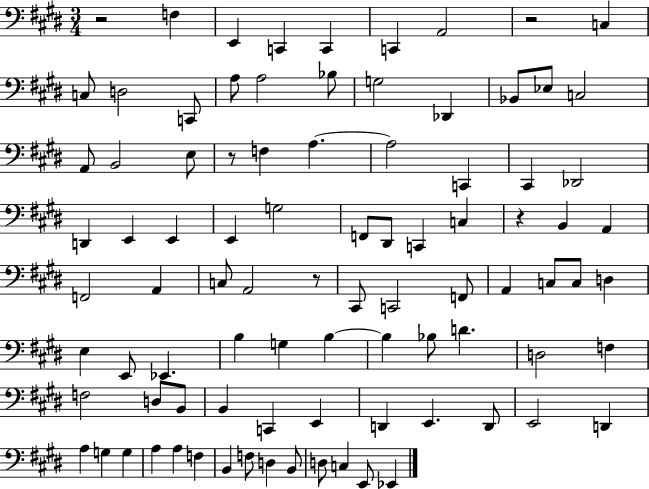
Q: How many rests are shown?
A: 5